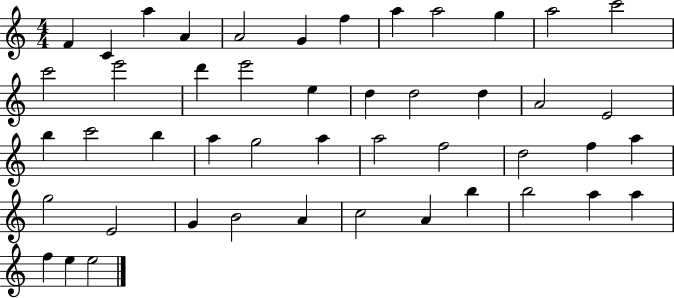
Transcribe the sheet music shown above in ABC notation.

X:1
T:
M:4/4
L:1/8
K:C
F2 C2 a2 A2 | A4 G2 f2 | a2 a4 g2 | a4 c'4 |
c'4 e'4 | d'2 e'4 e2 | d2 d4 d2 | A4 E4 |
b2 c'4 b2 | a2 g4 a2 | a4 f4 | d4 f2 a2 |
g4 E4 | G2 B4 A2 | c4 A2 b2 | b4 a2 a2 |
f2 e2 e4 |]